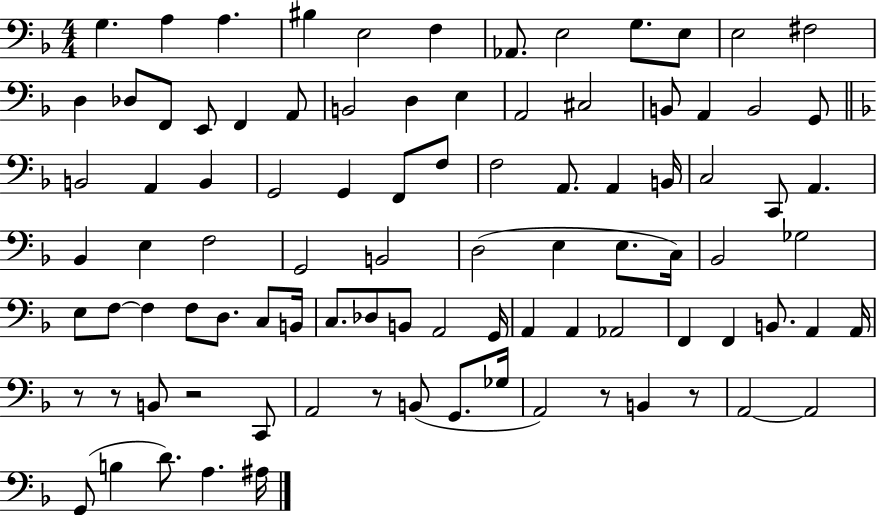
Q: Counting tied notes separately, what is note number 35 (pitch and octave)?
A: F3